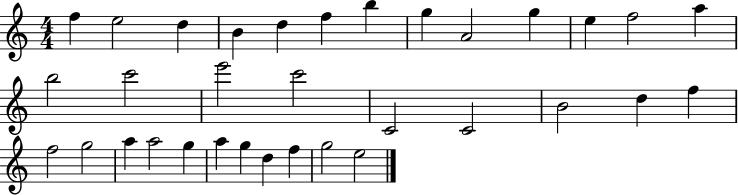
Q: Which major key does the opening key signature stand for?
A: C major